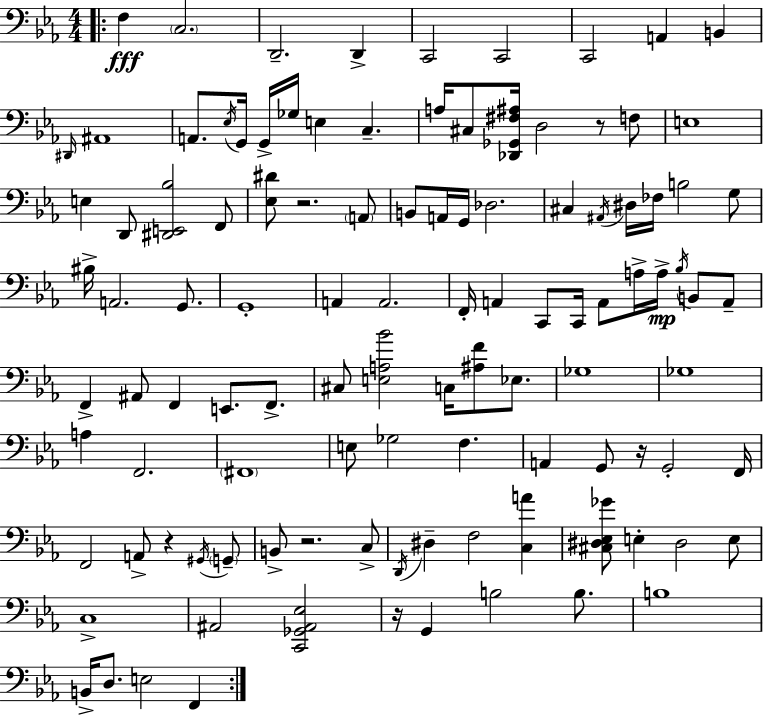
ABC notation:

X:1
T:
M:4/4
L:1/8
K:Eb clef=bass
|: !fff!F,2 C,6 | !tenuto!D,,6 !accent!D,,2 | C,,4 C,,4 | C,,4 =A,,2 =B,,2 |
{^D,,/2} ^A,,8 | =A,,3/2 {/E,/2} G,,/2 !accent!G,,/2 _G,/2 =E,2 !tenuto!C,3 | =A,/2 ^C, [_D,,_G,,^F,^A,]/2 =D,4 z =F, | =E,8 |
=E,2 D,, [^D,,=E,,B,]4 F,, | [E,^D] z6 =A,, | =B,, =A,,/2 G,,/2 _D,6 | ^C,2 {/^A,,/2} ^D,/2 _F,/2 =B,4 G, |
!accent!^B,/2 =A,,6 G,,3/2 | .G,,8 | =A,,2 =A,,6 | .F,,/2 =A,,2 C,, C,,/2 =A,, !accent!=A,/2 !mp!!accent!=A,/2 {/B,/2} =B,, !tenuto!=A,, |
!accent!F,,2 ^A,, F,,2 =E,,3/2 !accent!F,,3/2 | ^C, [=E,=A,B]4 =C,/2 [^A,F] _E,3/2 | _G,8 | _G,8 |
=A,2 F,,6 | ^F,,8 | =E, _G,4 F,3 | =A,,2 G,, z/2 .G,,4 F,,/2 |
F,,4 !accent!=A,, z2 {/^G,,/2} !tenuto!=G,, | !accent!=B,, z6 !accent!C, | {/D,,/2} !tenuto!^D,2 F,4 [C,=A]2 | [^C,^D,E,_G] .=E,2 ^D,4 =E, |
!accent!C,8 | ^A,,4 [C,,_G,,^A,,E,]4 | z/2 G,,2 =B,4 =B,3/2 | =B,8 |
!accent!=B,,/2 D,3/2 =E,4 F,,2 :|